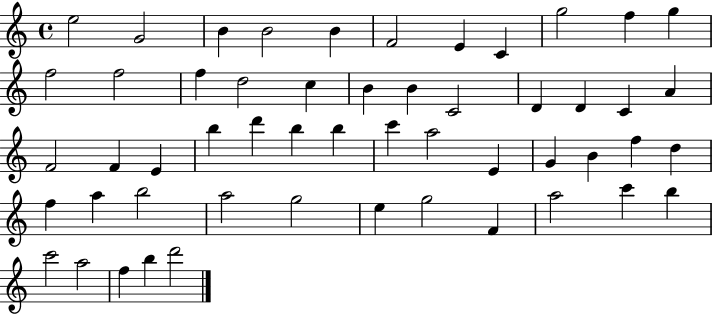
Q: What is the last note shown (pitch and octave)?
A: D6